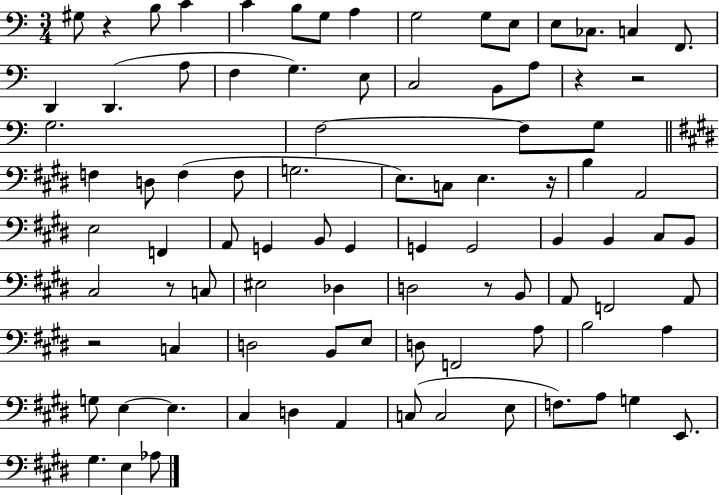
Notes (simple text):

G#3/e R/q B3/e C4/q C4/q B3/e G3/e A3/q G3/h G3/e E3/e E3/e Cb3/e. C3/q F2/e. D2/q D2/q. A3/e F3/q G3/q. E3/e C3/h B2/e A3/e R/q R/h G3/h. F3/h F3/e G3/e F3/q D3/e F3/q F3/e G3/h. E3/e. C3/e E3/q. R/s B3/q A2/h E3/h F2/q A2/e G2/q B2/e G2/q G2/q G2/h B2/q B2/q C#3/e B2/e C#3/h R/e C3/e E#3/h Db3/q D3/h R/e B2/e A2/e F2/h A2/e R/h C3/q D3/h B2/e E3/e D3/e F2/h A3/e B3/h A3/q G3/e E3/q E3/q. C#3/q D3/q A2/q C3/e C3/h E3/e F3/e. A3/e G3/q E2/e. G#3/q. E3/q Ab3/e